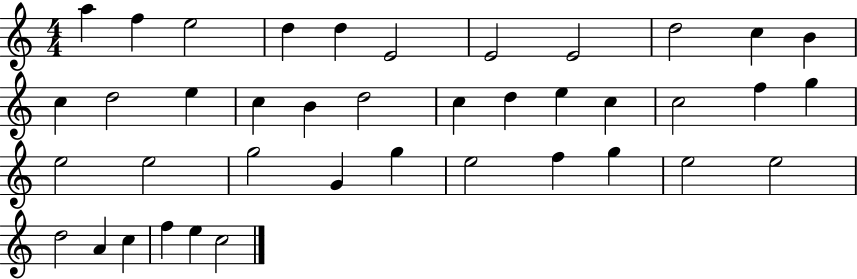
X:1
T:
M:4/4
L:1/8
K:C
a2 f2 e4 | d2 d2 E4 | E4 E4 | d4 c2 B2 |
c2 d4 e2 | c2 B2 d4 | c2 d2 e2 c2 | c4 f2 g2 |
e4 e4 | g4 G2 g2 | e4 f2 g2 | e4 e4 |
d4 A2 c2 | f2 e2 c4 |]